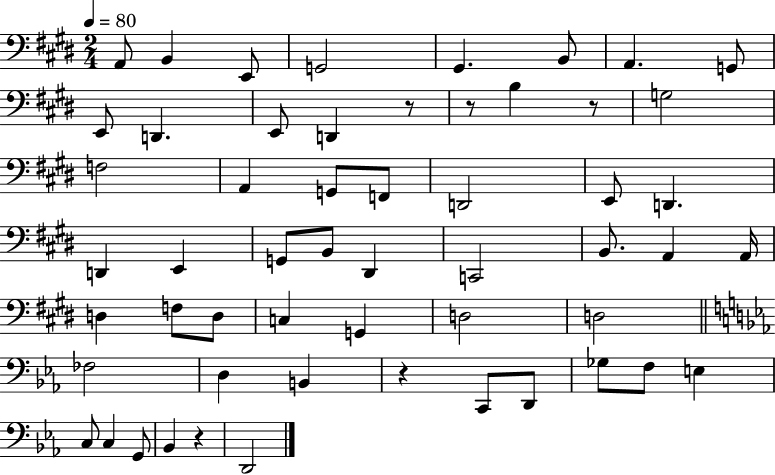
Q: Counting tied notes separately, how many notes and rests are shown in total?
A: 55